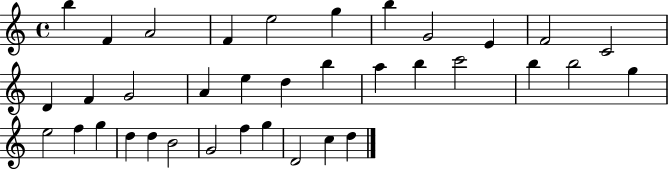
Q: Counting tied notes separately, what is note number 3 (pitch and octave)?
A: A4